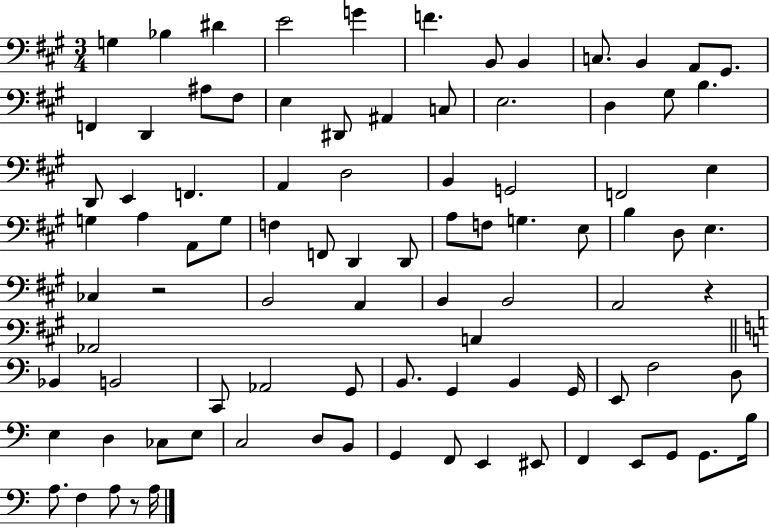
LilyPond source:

{
  \clef bass
  \numericTimeSignature
  \time 3/4
  \key a \major
  g4 bes4 dis'4 | e'2 g'4 | f'4. b,8 b,4 | c8. b,4 a,8 gis,8. | \break f,4 d,4 ais8 fis8 | e4 dis,8 ais,4 c8 | e2. | d4 gis8 b4. | \break d,8 e,4 f,4. | a,4 d2 | b,4 g,2 | f,2 e4 | \break g4 a4 a,8 g8 | f4 f,8 d,4 d,8 | a8 f8 g4. e8 | b4 d8 e4. | \break ces4 r2 | b,2 a,4 | b,4 b,2 | a,2 r4 | \break aes,2 c4 | \bar "||" \break \key c \major bes,4 b,2 | c,8 aes,2 g,8 | b,8. g,4 b,4 g,16 | e,8 f2 d8 | \break e4 d4 ces8 e8 | c2 d8 b,8 | g,4 f,8 e,4 eis,8 | f,4 e,8 g,8 g,8. b16 | \break a8. f4 a8 r8 a16 | \bar "|."
}